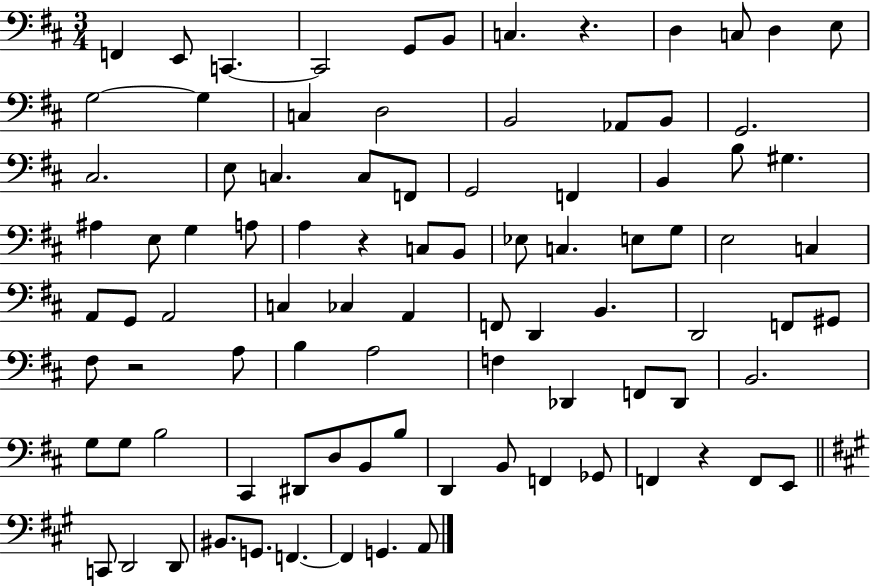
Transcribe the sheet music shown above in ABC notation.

X:1
T:
M:3/4
L:1/8
K:D clef=bass
=F,,2 E,, =C,,3- | =C,,4 G,, B,, | =C,3 z3 | D,2 =C, D,2 E, |
G,4- G,2 | =C,2 D,4 | B,,4 _A,, B,, | G,,6 |
C,6 | E, =C,3 =C, =F,, | G,,4 =F,,2 | B,,2 B, ^G,3 |
^A,2 E, G,2 =A, | A,2 z2 =C, B,, | _E, =C,3 =E, G, | E,4 =C,2 |
A,, G,, A,,4 | =C,2 _C,2 A,,2 | =F,, D,,2 B,,3 | D,,4 =F,, ^G,, |
F, z4 A, | B,2 A,4 | =F,2 _D,,2 =F,, _D,, | B,,6 |
G, G, B,4 | C,,2 ^D,, =D, B,, B, | D,,2 B,, =F,,2 _G,, | =F,,2 z2 =F,, E,, ||
K:A clef=bass
=C,, D,,4 D,, | ^B,,3/2 =G,,3/2 =F,,3- | =F,,2 =G,,3 A,, |]